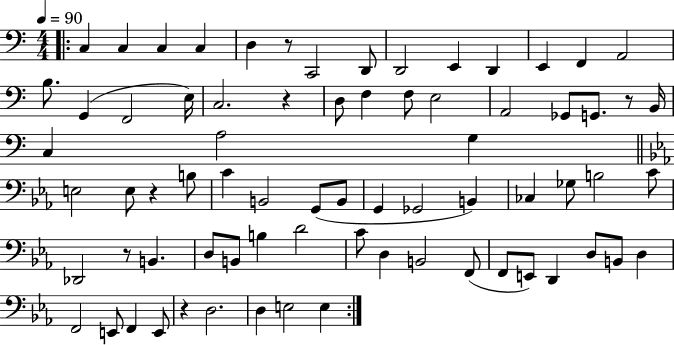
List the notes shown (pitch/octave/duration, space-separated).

C3/q C3/q C3/q C3/q D3/q R/e C2/h D2/e D2/h E2/q D2/q E2/q F2/q A2/h B3/e. G2/q F2/h E3/s C3/h. R/q D3/e F3/q F3/e E3/h A2/h Gb2/e G2/e. R/e B2/s C3/q A3/h G3/q E3/h E3/e R/q B3/e C4/q B2/h G2/e B2/e G2/q Gb2/h B2/q Cb3/q Gb3/e B3/h C4/e Db2/h R/e B2/q. D3/e B2/e B3/q D4/h C4/e D3/q B2/h F2/e F2/e E2/e D2/q D3/e B2/e D3/q F2/h E2/e F2/q E2/e R/q D3/h. D3/q E3/h E3/q